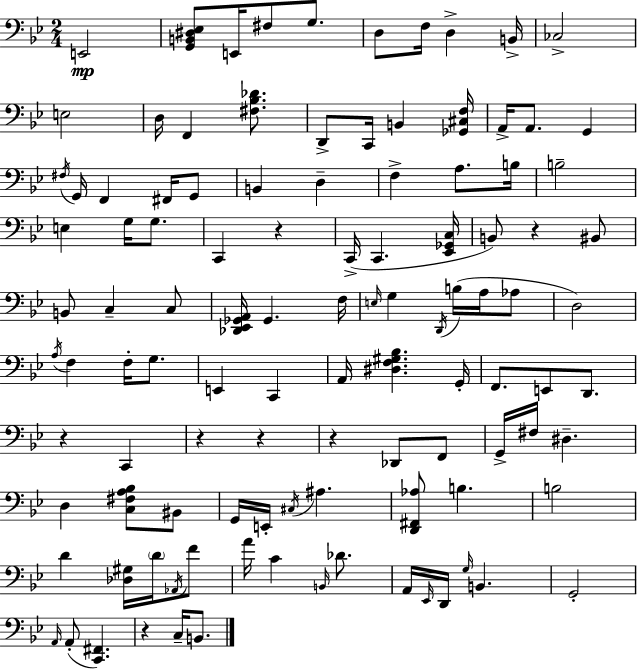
X:1
T:
M:2/4
L:1/8
K:Bb clef=bass
!mp!=E,,4 | [G,,=B,,^D,E,] =E,,/2 ^F, G,3/2 | D, F,/2 !accent!D,2 !accent!=B,,/2 | !accent!_C,4 |
=E,4 | D,/2 F,,2 [^F,B,_D]3/2 | !accent!D,, C,,/2 =B,,2 [_G,,^C,F,]/2 | !accent!A,,/2 A,,3/2 G,,2 |
{/^F,/2} G,,/2 =F,,2 ^F,,/2 G,, | =B,,2 !tenuto!D,2 | !accent!F,2 A,3/2 =B,/2 | !tenuto!=B,4 |
=E,2 G,/2 G,3/2 | C,,2 z2 | (!accent!C,,/2 C,,3 [E,,_G,,C,]/2 | =B,,) z2 ^B,, |
=B,, !tenuto!C,2 C, | [_D,,E,,_G,,A,,]/2 _G,,3 F,/2 | {=E,/2} G,2 {/D,,/2} (=B,/2 A,/2 _A, | D,4) |
{/A,/2} F,2 .F,/2 G,3/2 | =E,,2 C,,2 | A,,/2 [^D,F,^G,B,]3 .=G,,/2 | F,,3/2 =E,, D,,3/2 |
z2 C,,2 | z2 z2 | z2 _D,, F,, | !accent!G,,/2 ^F,/2 !tenuto!^D,3 |
D,2 [C,^F,A,B,] ^B,, | G,,/2 .=E,,/2 {/^C,/2} ^A,3 | [D,,^F,,_A,] =B,3 | =B,4 |
D2 [_D,^G,]/2 =D/2 {/_A,,/2} F | A/2 C2 {=B,,/2} _D3/2 | A,,/2 {E,,/2} D,,/2 {G,/2} =B,,3 | .G,,4 |
{A,,/2} (.A,, [C,,^F,,]3) | z2 !tenuto!C,/2 =B,,3/2 |]